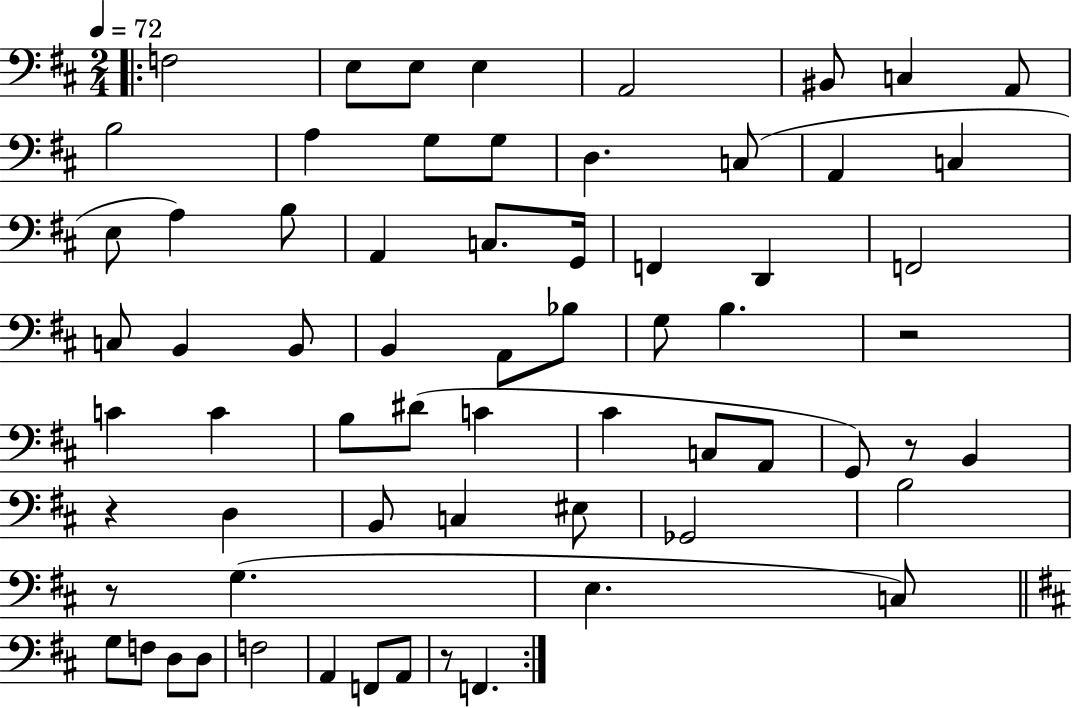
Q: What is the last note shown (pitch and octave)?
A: F2